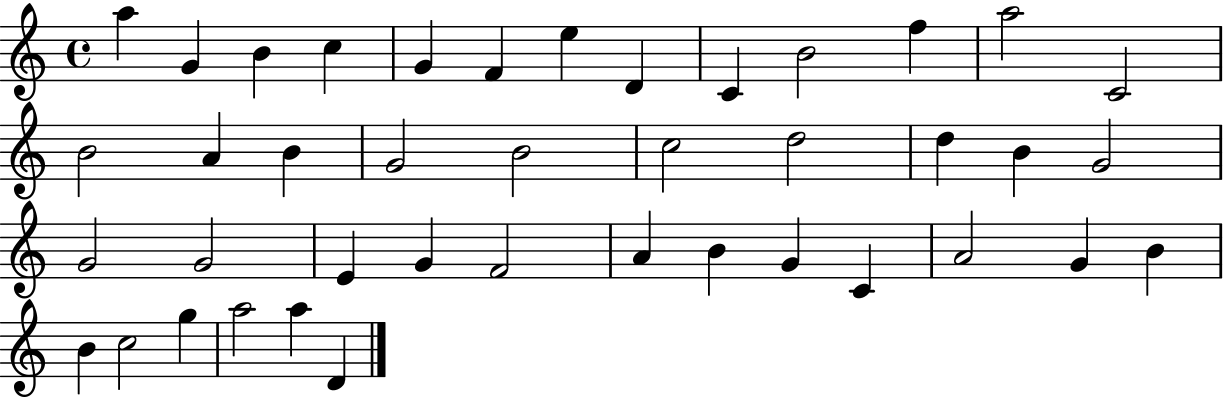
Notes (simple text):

A5/q G4/q B4/q C5/q G4/q F4/q E5/q D4/q C4/q B4/h F5/q A5/h C4/h B4/h A4/q B4/q G4/h B4/h C5/h D5/h D5/q B4/q G4/h G4/h G4/h E4/q G4/q F4/h A4/q B4/q G4/q C4/q A4/h G4/q B4/q B4/q C5/h G5/q A5/h A5/q D4/q